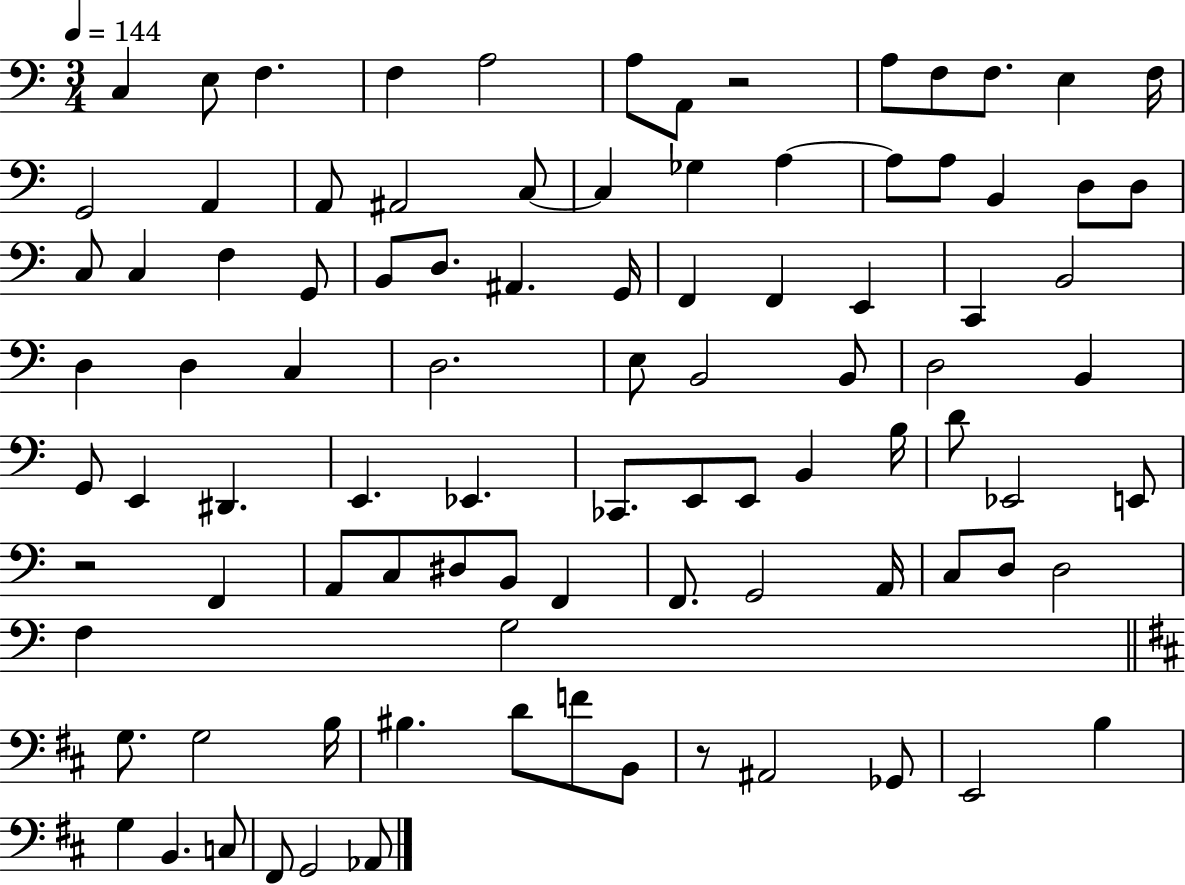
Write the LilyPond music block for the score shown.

{
  \clef bass
  \numericTimeSignature
  \time 3/4
  \key c \major
  \tempo 4 = 144
  c4 e8 f4. | f4 a2 | a8 a,8 r2 | a8 f8 f8. e4 f16 | \break g,2 a,4 | a,8 ais,2 c8~ | c4 ges4 a4~ | a8 a8 b,4 d8 d8 | \break c8 c4 f4 g,8 | b,8 d8. ais,4. g,16 | f,4 f,4 e,4 | c,4 b,2 | \break d4 d4 c4 | d2. | e8 b,2 b,8 | d2 b,4 | \break g,8 e,4 dis,4. | e,4. ees,4. | ces,8. e,8 e,8 b,4 b16 | d'8 ees,2 e,8 | \break r2 f,4 | a,8 c8 dis8 b,8 f,4 | f,8. g,2 a,16 | c8 d8 d2 | \break f4 g2 | \bar "||" \break \key b \minor g8. g2 b16 | bis4. d'8 f'8 b,8 | r8 ais,2 ges,8 | e,2 b4 | \break g4 b,4. c8 | fis,8 g,2 aes,8 | \bar "|."
}